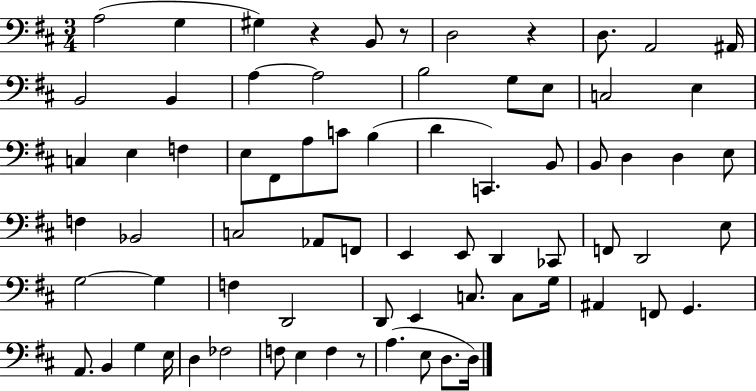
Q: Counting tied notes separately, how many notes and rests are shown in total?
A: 73